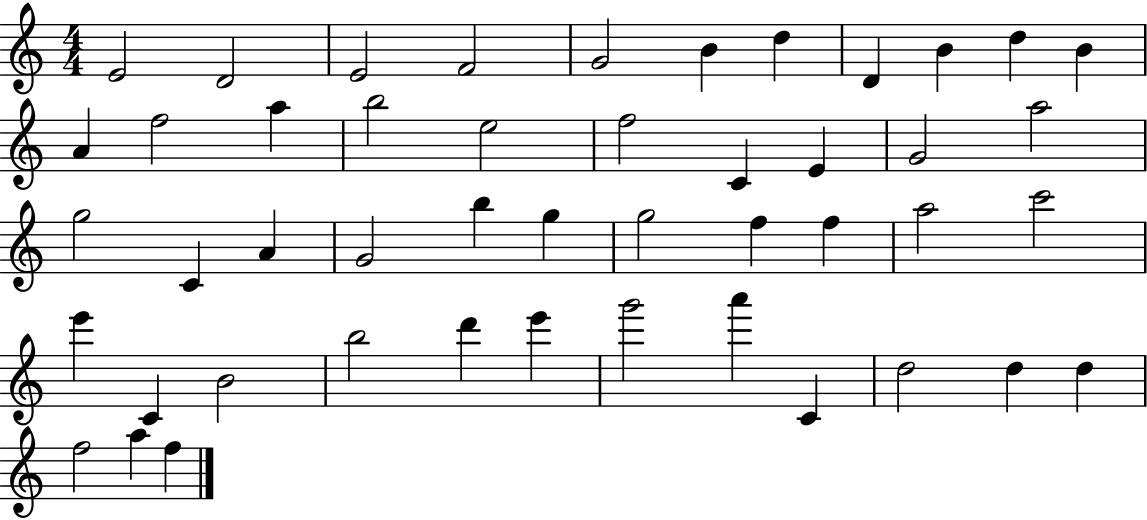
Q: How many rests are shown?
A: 0